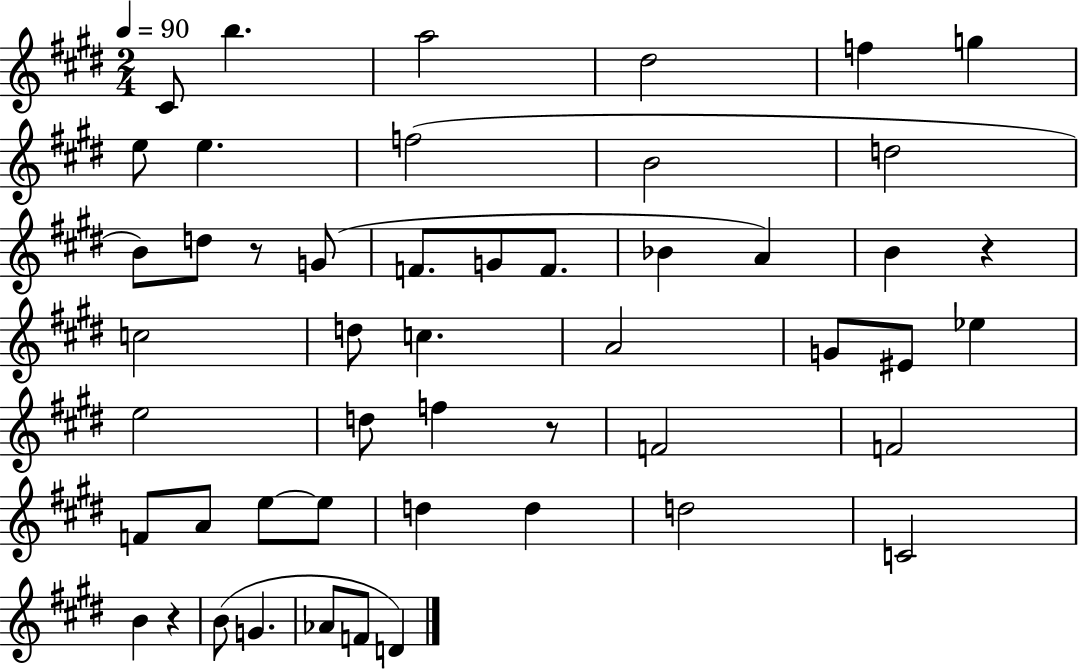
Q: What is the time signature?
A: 2/4